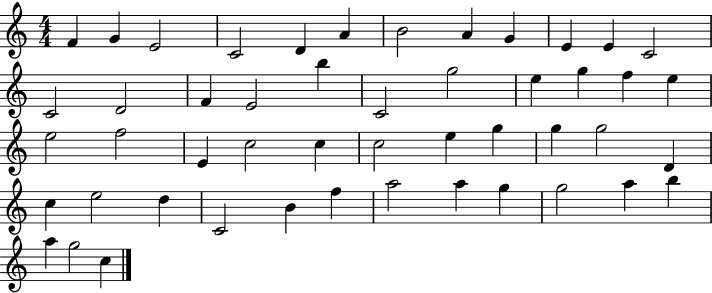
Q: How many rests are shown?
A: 0